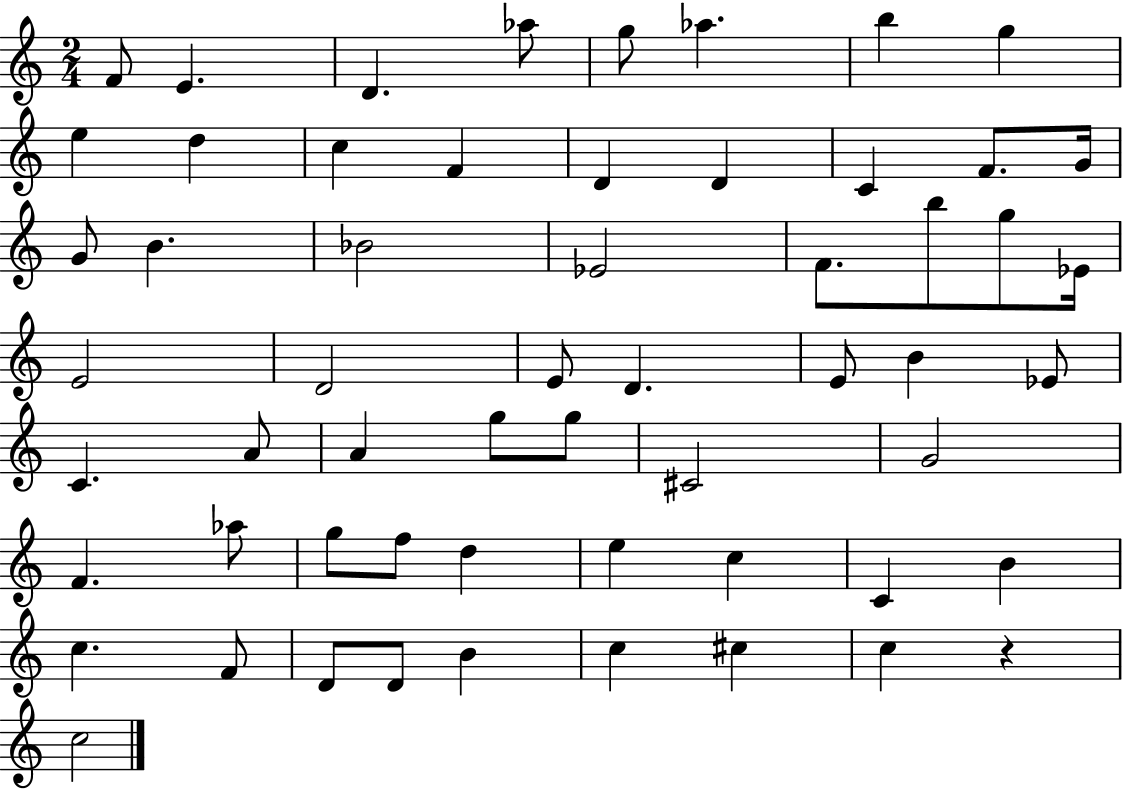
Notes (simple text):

F4/e E4/q. D4/q. Ab5/e G5/e Ab5/q. B5/q G5/q E5/q D5/q C5/q F4/q D4/q D4/q C4/q F4/e. G4/s G4/e B4/q. Bb4/h Eb4/h F4/e. B5/e G5/e Eb4/s E4/h D4/h E4/e D4/q. E4/e B4/q Eb4/e C4/q. A4/e A4/q G5/e G5/e C#4/h G4/h F4/q. Ab5/e G5/e F5/e D5/q E5/q C5/q C4/q B4/q C5/q. F4/e D4/e D4/e B4/q C5/q C#5/q C5/q R/q C5/h